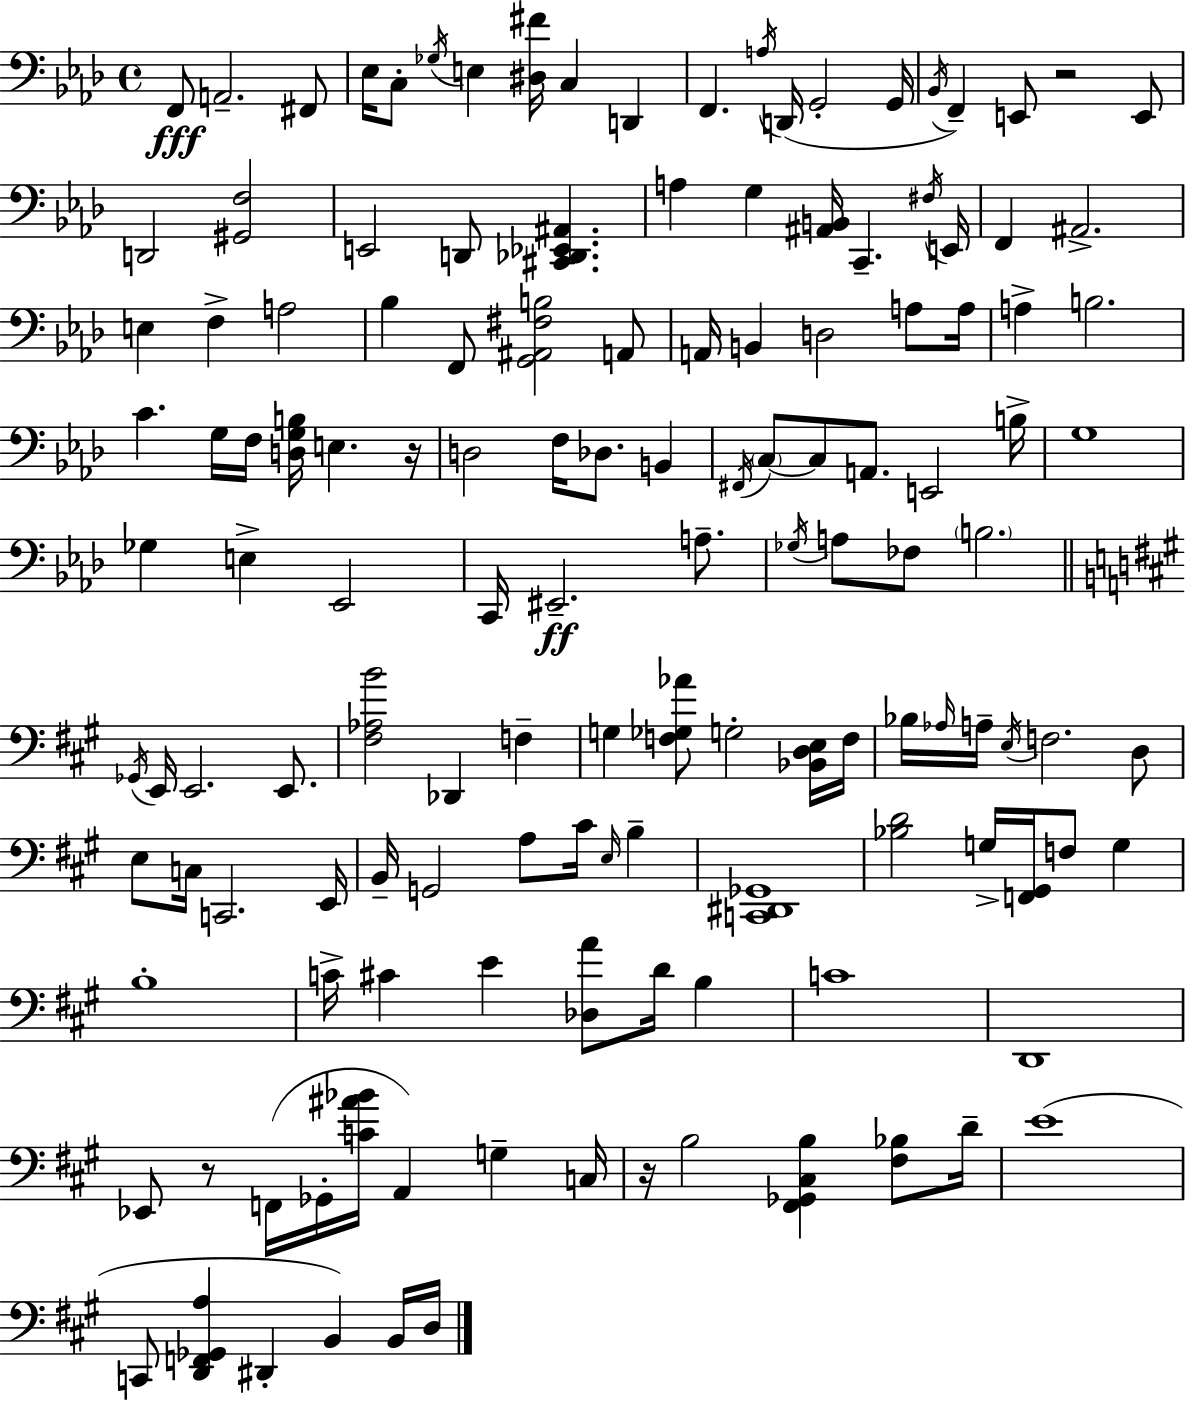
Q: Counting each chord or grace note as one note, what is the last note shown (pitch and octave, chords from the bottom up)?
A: D3